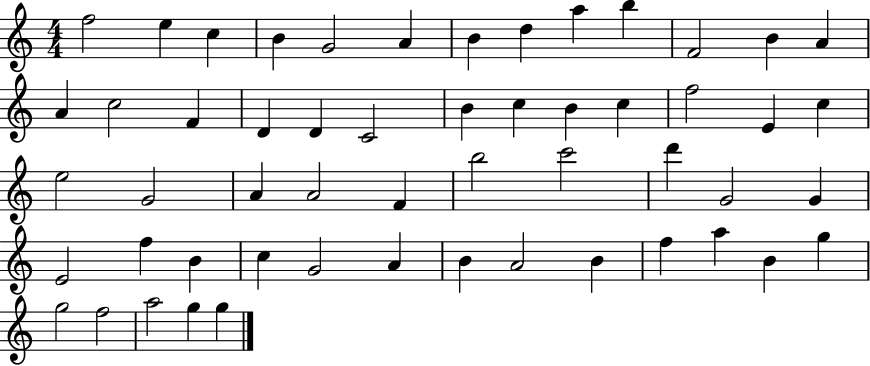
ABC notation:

X:1
T:
M:4/4
L:1/8
K:C
f4 e2 c2 | B2 G4 A2 | B2 d2 a2 b2 | F4 B2 A2 |
A2 c4 F2 | D2 D2 C4 | B2 c2 B2 c2 | f4 E2 c2 |
e4 G4 | A2 A4 F2 | b4 c'4 | d'2 G4 G2 |
E4 f2 B2 | c2 G4 A2 | B2 A4 B2 | f2 a2 B2 g2 |
g4 f4 | a4 g2 g2 |]